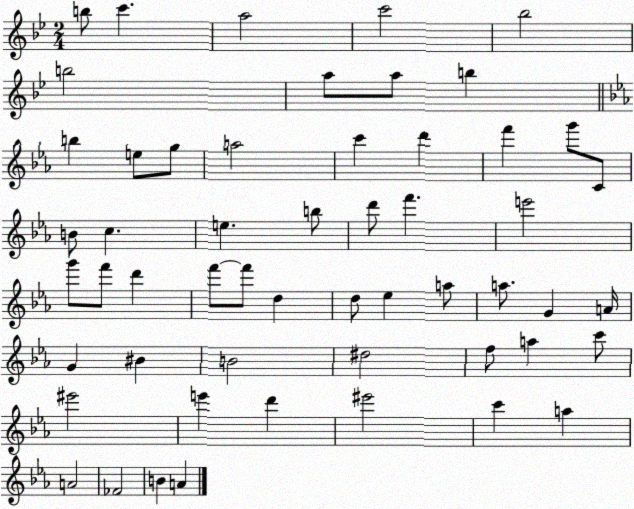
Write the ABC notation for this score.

X:1
T:
M:2/4
L:1/8
K:Bb
=b c'3 | a4 | c'4 | b4 |
=b4 | a a =b2 ||
K:Eb
=b2 =e g | =a4 | c'2 d'2 | f'2 g' C |
=B c3 | =e3 =b | d' f'3 | =e'4 |
g' f' d'2 | f'- f' d2 | d e2 =a | =a3/2 G2 =A/2 |
G2 ^B2 | =B4 | ^d4 | f =a2 c' |
^e'4 | =e'2 d'2 | ^e'4 | c'2 =a2 |
=A4 | _F4 | =B2 =A2 |]